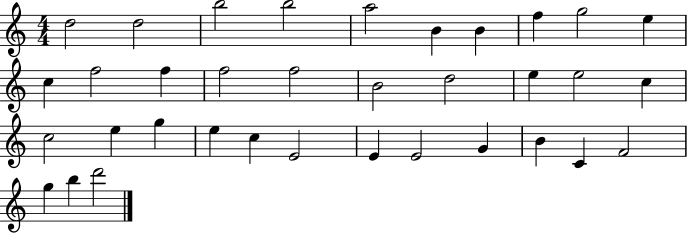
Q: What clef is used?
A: treble